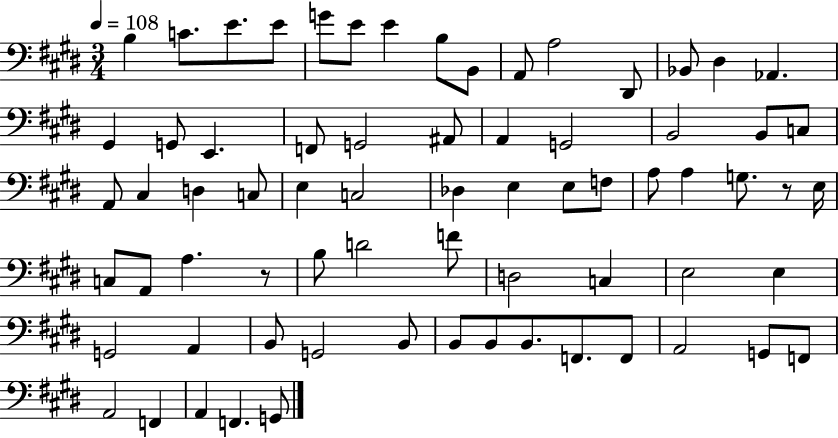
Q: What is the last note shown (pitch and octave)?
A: G2